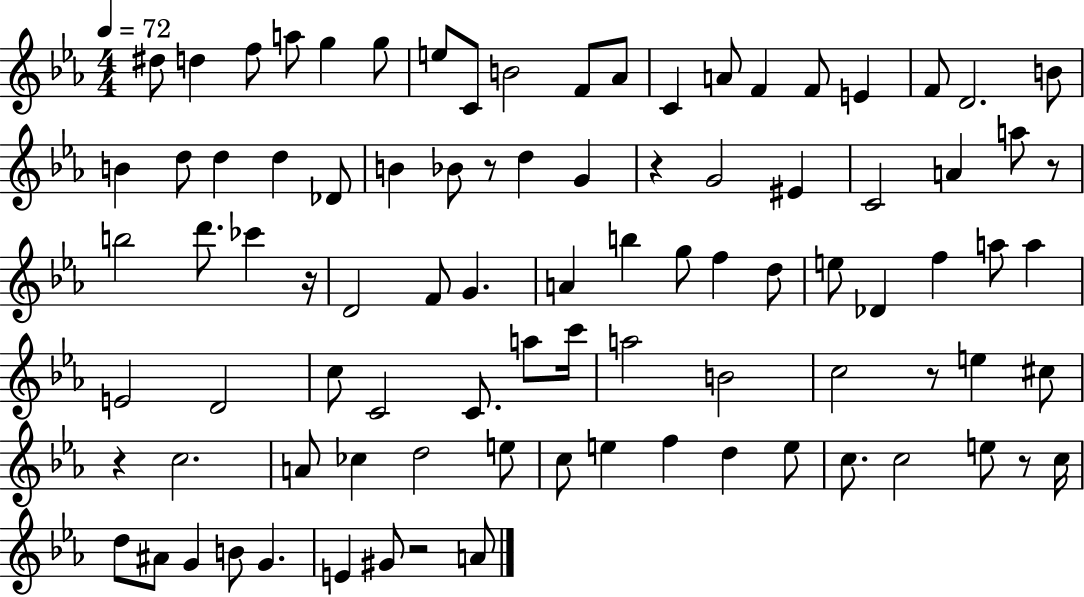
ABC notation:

X:1
T:
M:4/4
L:1/8
Q:1/4=72
K:Eb
^d =d2 f =a g2 g | =e C =B4 F A | C2 =A F2 F =E2 | F D6 =B |
=B2 d d2 d2 _D | =B2 _B z d2 G2 | z2 G4 ^E2 | C4 =A2 =a z |
=b4 d'3/2 _c'2 z/2 | D4 F G3 | =A2 =b2 g f2 d | =e _D2 f2 =a =a2 |
=E4 D4 | c C4 C3/2 =a c'/2 | =a4 =B4 | c4 z =e2 ^c |
z2 c6 | =A _c2 d4 =e | c =e2 f2 d2 =e | c3/2 c4 =e z c/2 |
d ^A G2 =B G3 | =E2 ^G z4 =A |]